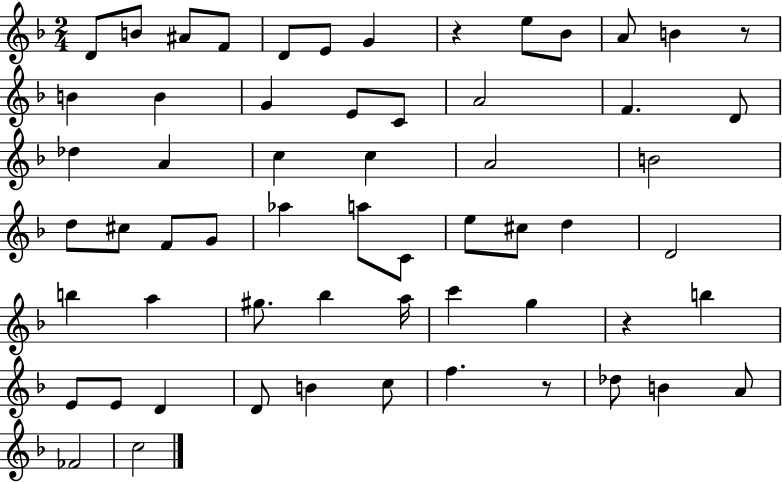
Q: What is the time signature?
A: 2/4